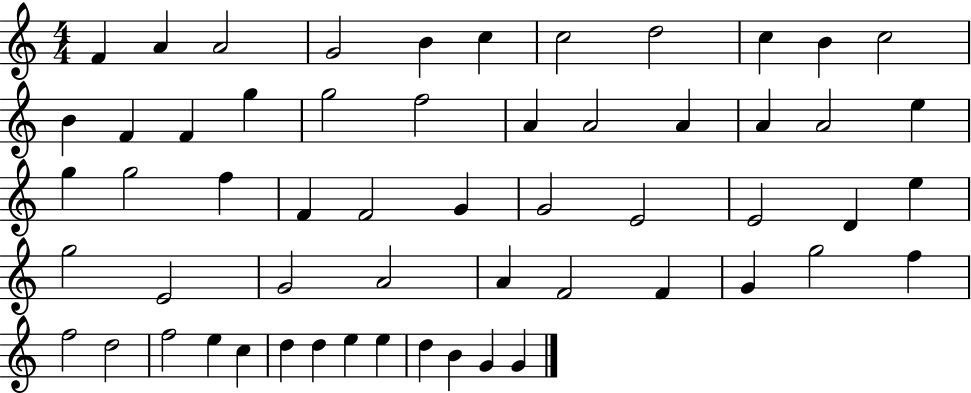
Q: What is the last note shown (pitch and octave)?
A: G4